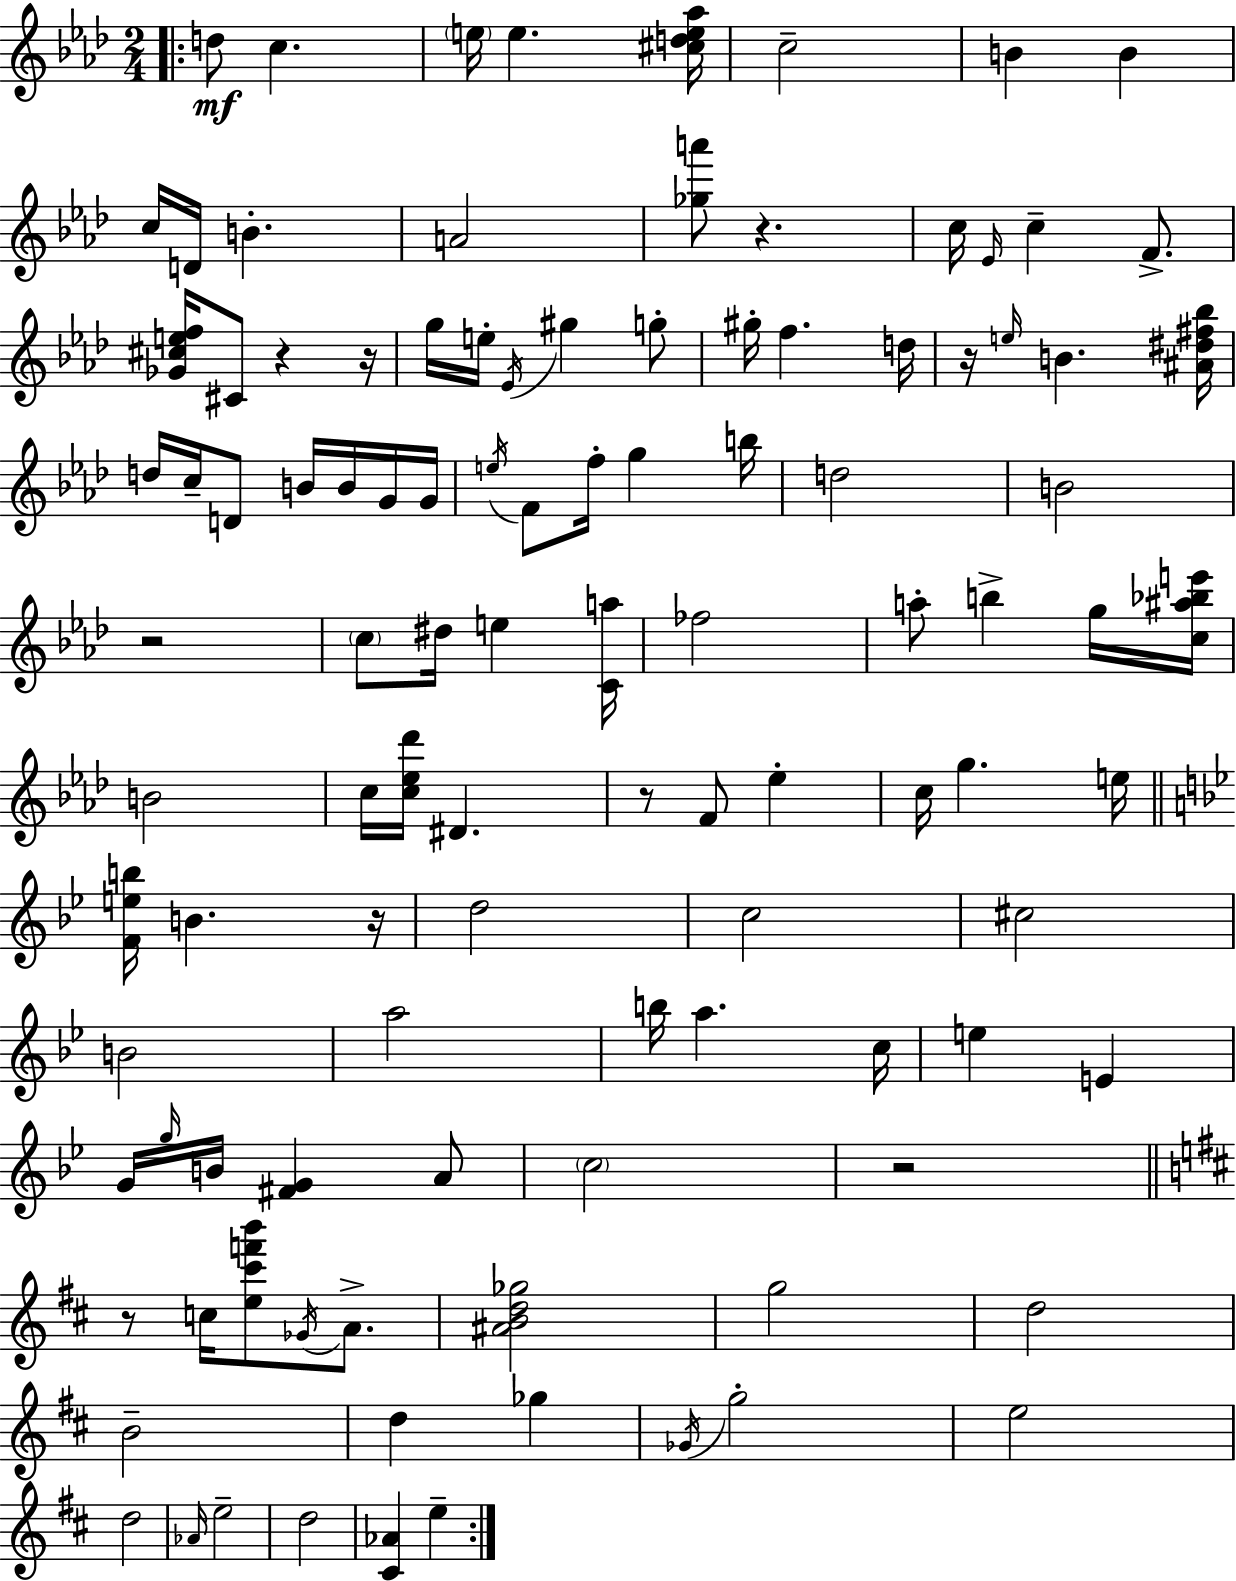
{
  \clef treble
  \numericTimeSignature
  \time 2/4
  \key aes \major
  \repeat volta 2 { \bar ".|:" d''8\mf c''4. | \parenthesize e''16 e''4. <cis'' d'' e'' aes''>16 | c''2-- | b'4 b'4 | \break c''16 d'16 b'4.-. | a'2 | <ges'' a'''>8 r4. | c''16 \grace { ees'16 } c''4-- f'8.-> | \break <ges' cis'' e'' f''>16 cis'8 r4 r16 | g''16 e''16-. \acciaccatura { ees'16 } gis''4 g''8-. | gis''16-. f''4. d''16 | r16 \grace { e''16 } b'4. <ais' dis'' fis'' bes''>16 | \break d''16 c''16-- d'8 b'16 b'16 g'16 g'16 | \acciaccatura { e''16 } f'8 f''16-. g''4 b''16 | d''2 | b'2 | \break r2 | \parenthesize c''8 dis''16 e''4 <c' a''>16 | fes''2 | a''8-. b''4-> g''16 <c'' ais'' bes'' e'''>16 | \break b'2 | c''16 <c'' ees'' des'''>16 dis'4. | r8 f'8 ees''4-. | c''16 g''4. e''16 | \break \bar "||" \break \key bes \major <f' e'' b''>16 b'4. r16 | d''2 | c''2 | cis''2 | \break b'2 | a''2 | b''16 a''4. c''16 | e''4 e'4 | \break g'16 \grace { g''16 } b'16 <fis' g'>4 a'8 | \parenthesize c''2 | r2 | \bar "||" \break \key d \major r8 c''16 <e'' cis''' f''' b'''>8 \acciaccatura { ges'16 } a'8.-> | <ais' b' d'' ges''>2 | g''2 | d''2 | \break b'2-- | d''4 ges''4 | \acciaccatura { ges'16 } g''2-. | e''2 | \break d''2 | \grace { aes'16 } e''2-- | d''2 | <cis' aes'>4 e''4-- | \break }
}